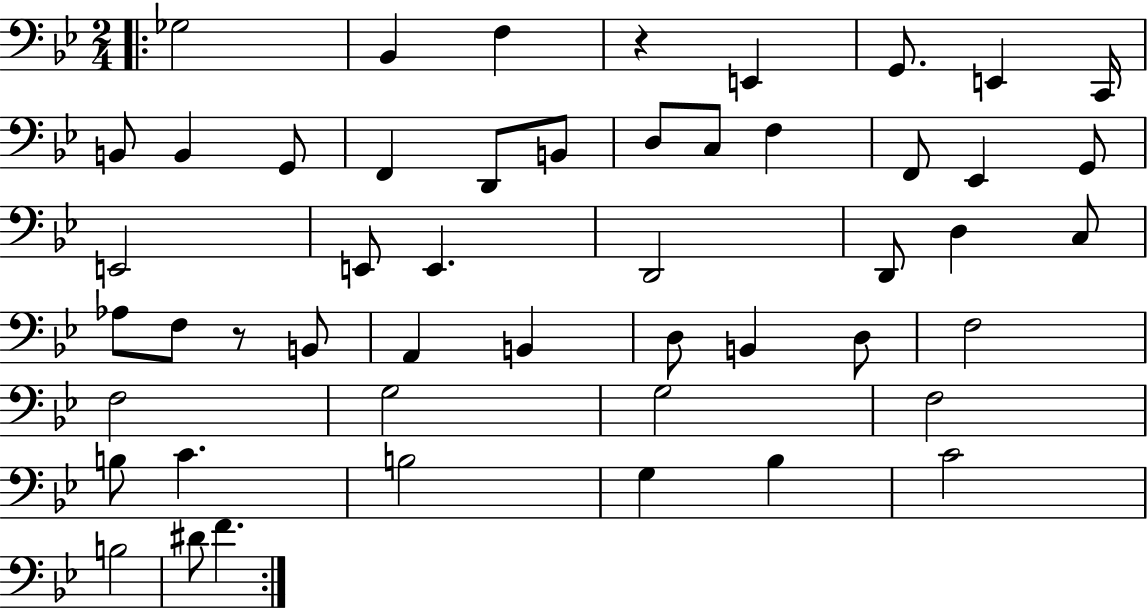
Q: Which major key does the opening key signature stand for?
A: Bb major